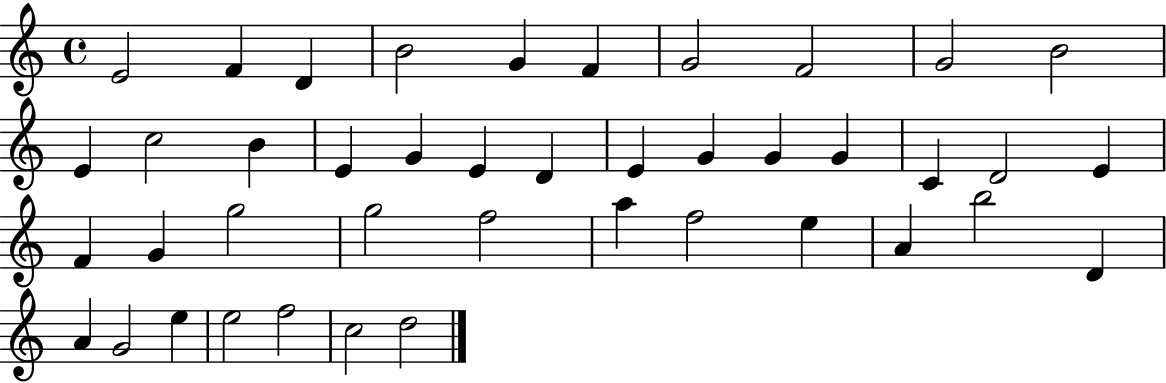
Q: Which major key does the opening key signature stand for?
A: C major